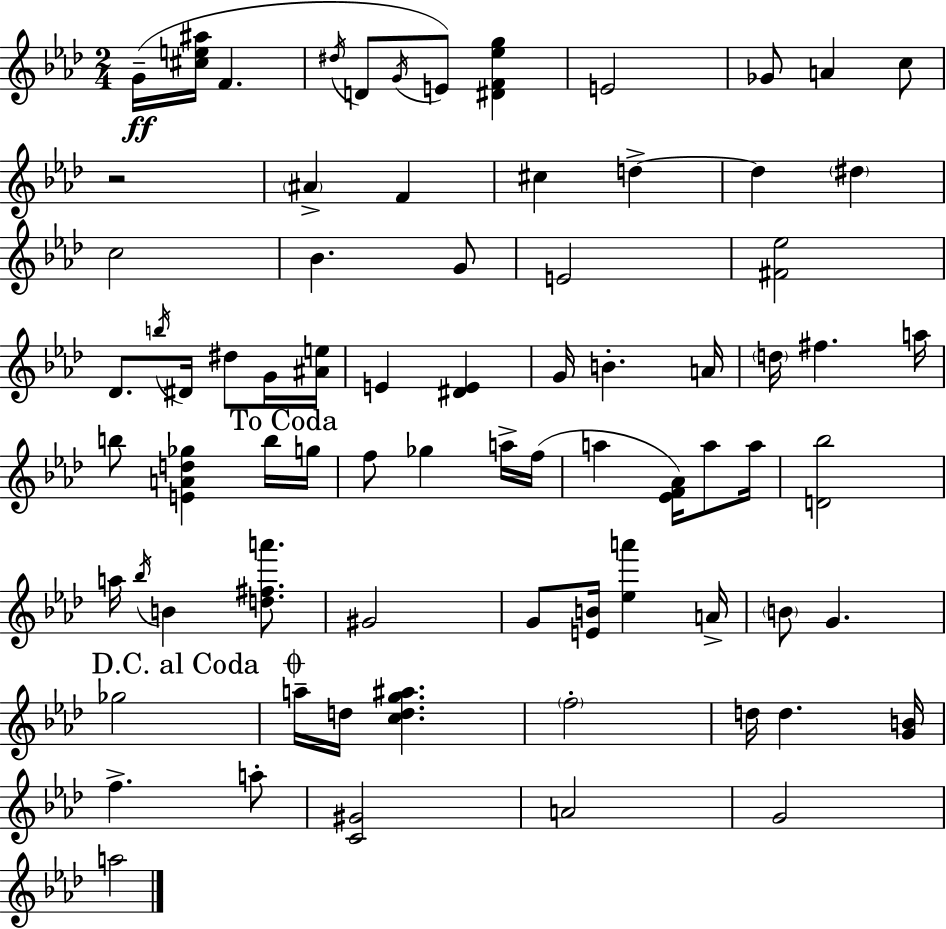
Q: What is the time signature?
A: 2/4